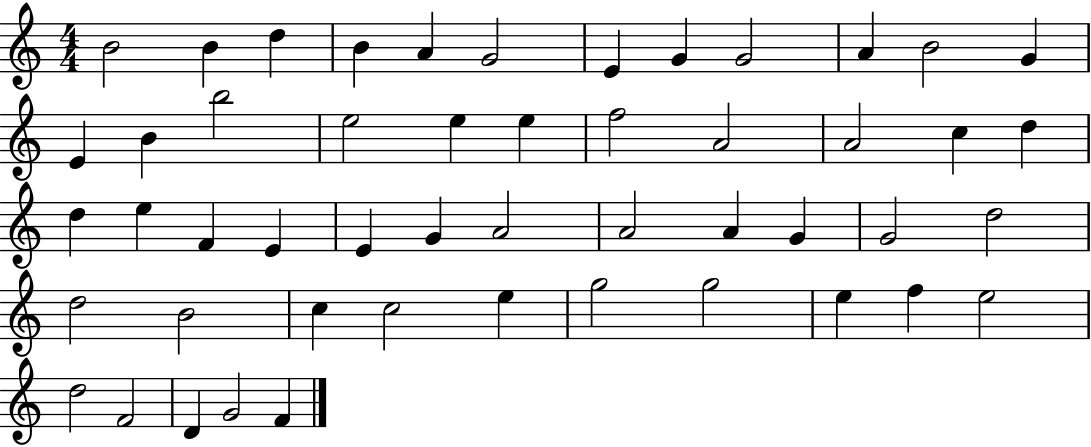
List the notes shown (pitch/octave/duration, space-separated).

B4/h B4/q D5/q B4/q A4/q G4/h E4/q G4/q G4/h A4/q B4/h G4/q E4/q B4/q B5/h E5/h E5/q E5/q F5/h A4/h A4/h C5/q D5/q D5/q E5/q F4/q E4/q E4/q G4/q A4/h A4/h A4/q G4/q G4/h D5/h D5/h B4/h C5/q C5/h E5/q G5/h G5/h E5/q F5/q E5/h D5/h F4/h D4/q G4/h F4/q